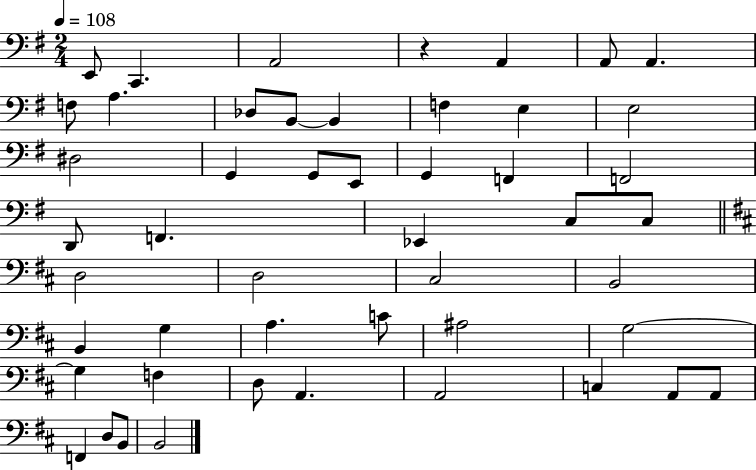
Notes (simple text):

E2/e C2/q. A2/h R/q A2/q A2/e A2/q. F3/e A3/q. Db3/e B2/e B2/q F3/q E3/q E3/h D#3/h G2/q G2/e E2/e G2/q F2/q F2/h D2/e F2/q. Eb2/q C3/e C3/e D3/h D3/h C#3/h B2/h B2/q G3/q A3/q. C4/e A#3/h G3/h G3/q F3/q D3/e A2/q. A2/h C3/q A2/e A2/e F2/q D3/e B2/e B2/h